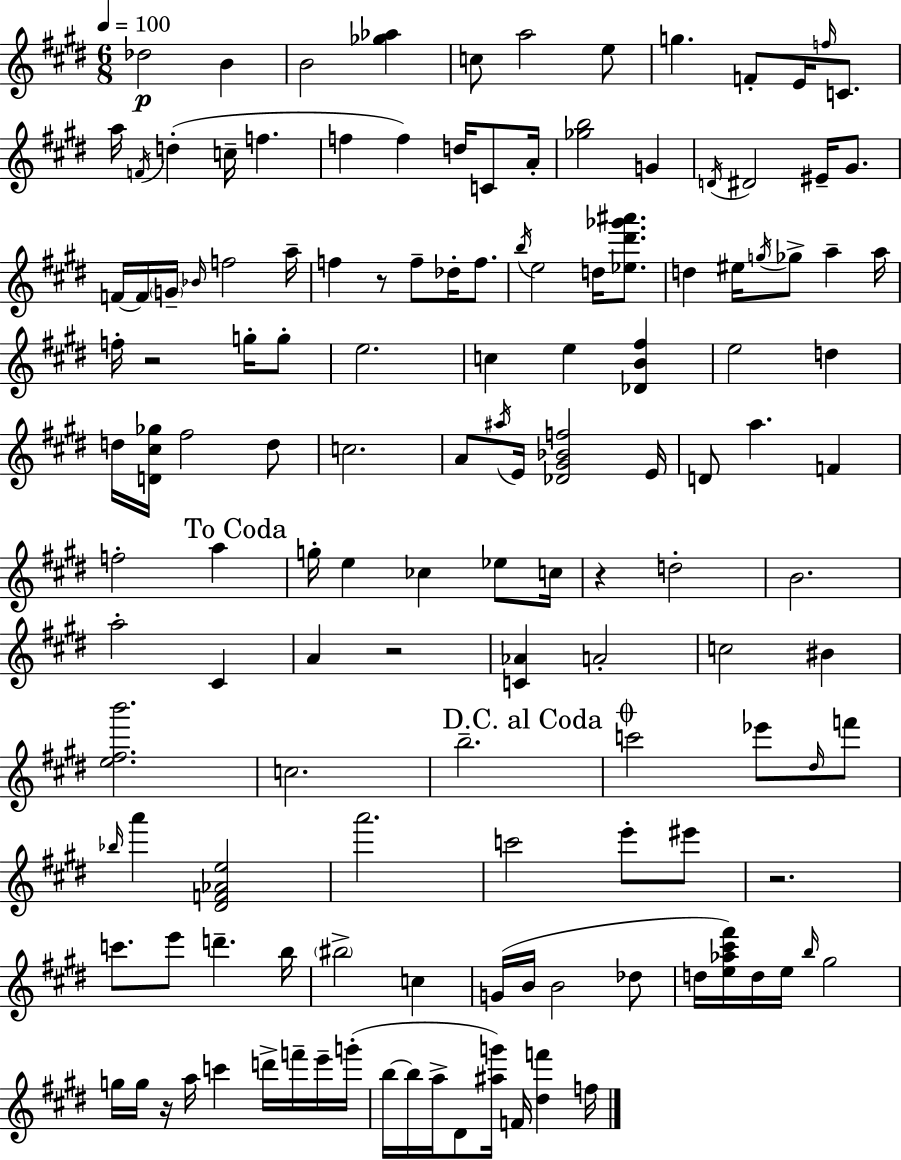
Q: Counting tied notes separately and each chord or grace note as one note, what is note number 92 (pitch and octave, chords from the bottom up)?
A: D#5